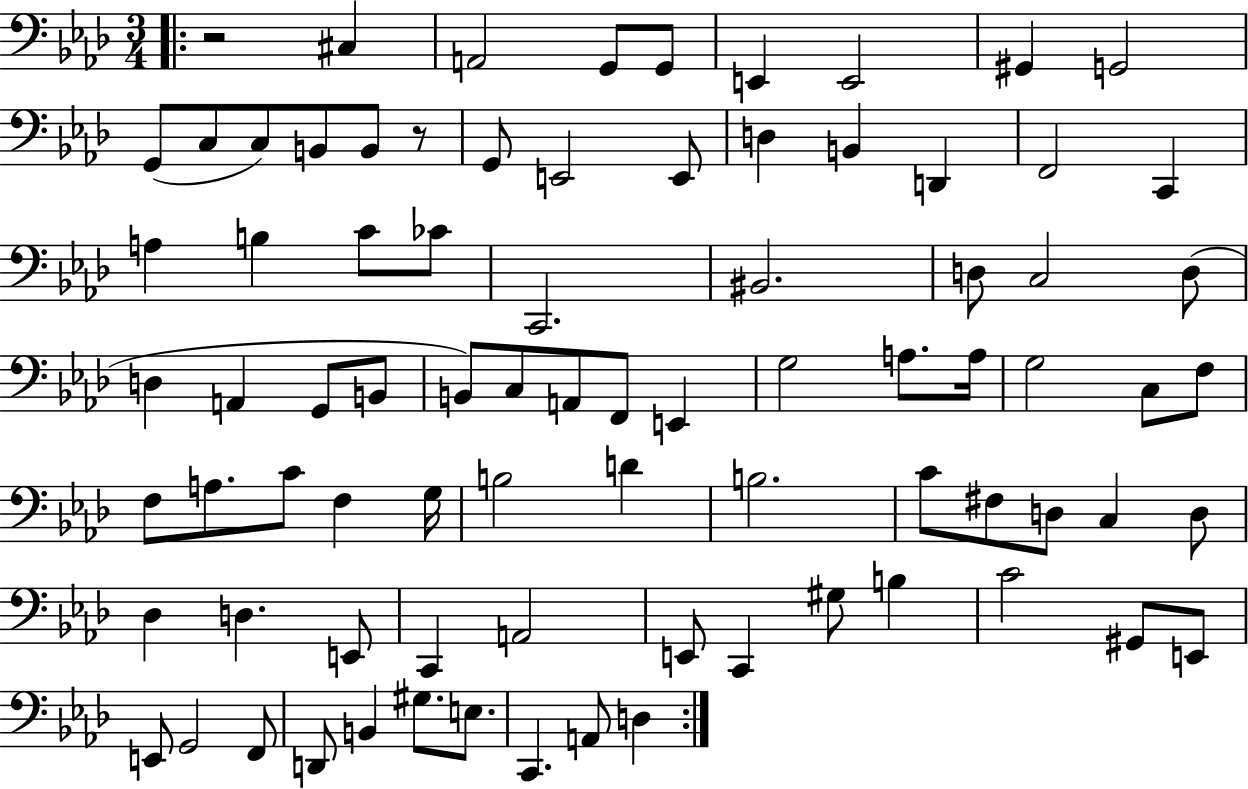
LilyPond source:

{
  \clef bass
  \numericTimeSignature
  \time 3/4
  \key aes \major
  \repeat volta 2 { \bar ".|:" r2 cis4 | a,2 g,8 g,8 | e,4 e,2 | gis,4 g,2 | \break g,8( c8 c8) b,8 b,8 r8 | g,8 e,2 e,8 | d4 b,4 d,4 | f,2 c,4 | \break a4 b4 c'8 ces'8 | c,2. | bis,2. | d8 c2 d8( | \break d4 a,4 g,8 b,8 | b,8) c8 a,8 f,8 e,4 | g2 a8. a16 | g2 c8 f8 | \break f8 a8. c'8 f4 g16 | b2 d'4 | b2. | c'8 fis8 d8 c4 d8 | \break des4 d4. e,8 | c,4 a,2 | e,8 c,4 gis8 b4 | c'2 gis,8 e,8 | \break e,8 g,2 f,8 | d,8 b,4 gis8. e8. | c,4. a,8 d4 | }
}